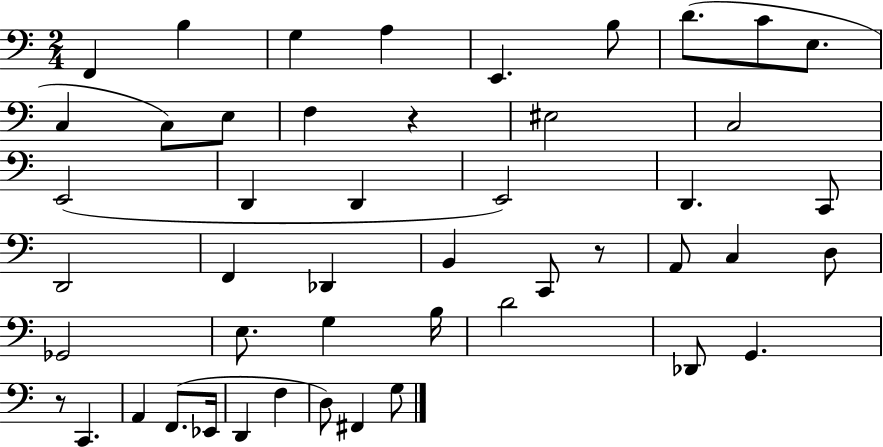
F2/q B3/q G3/q A3/q E2/q. B3/e D4/e. C4/e E3/e. C3/q C3/e E3/e F3/q R/q E#3/h C3/h E2/h D2/q D2/q E2/h D2/q. C2/e D2/h F2/q Db2/q B2/q C2/e R/e A2/e C3/q D3/e Gb2/h E3/e. G3/q B3/s D4/h Db2/e G2/q. R/e C2/q. A2/q F2/e. Eb2/s D2/q F3/q D3/e F#2/q G3/e